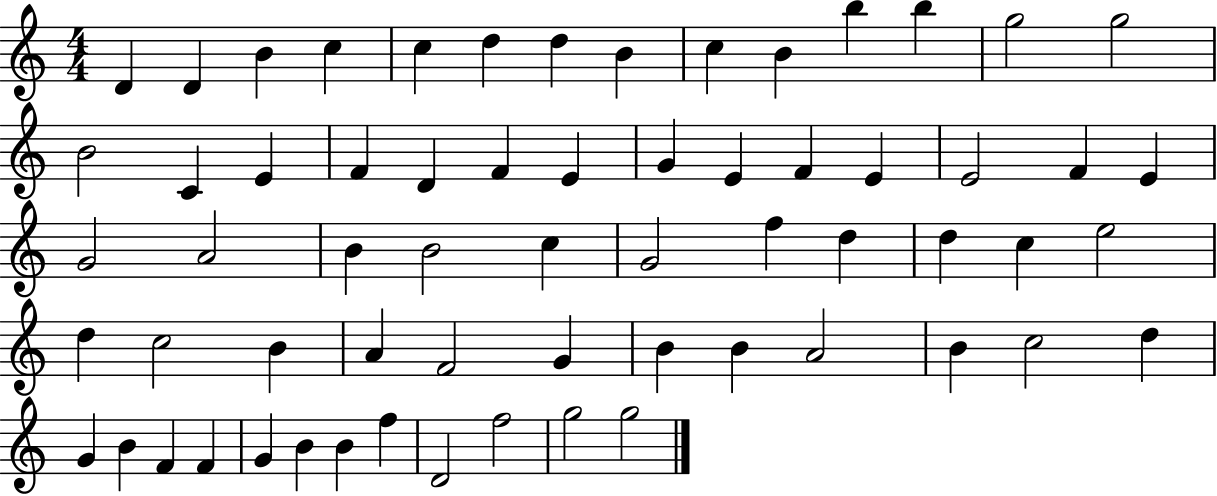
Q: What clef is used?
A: treble